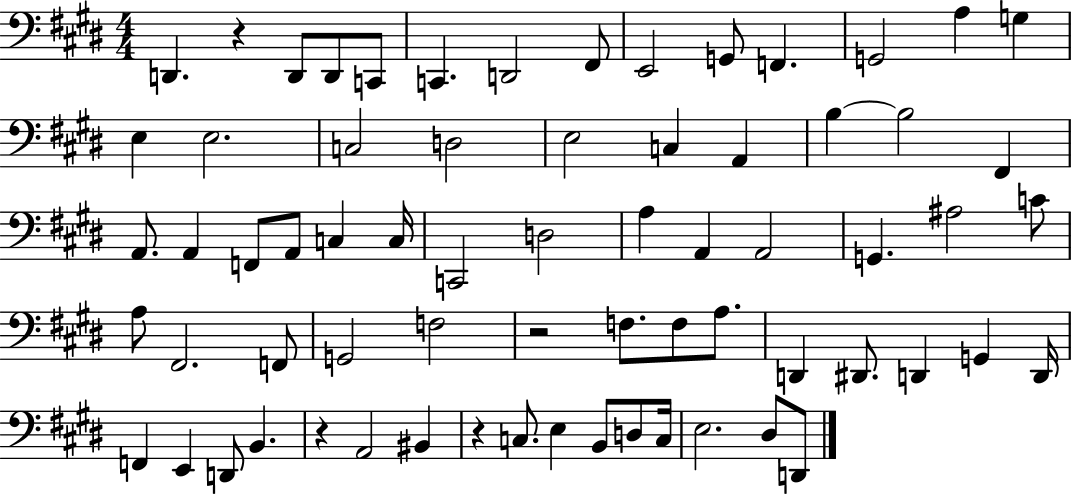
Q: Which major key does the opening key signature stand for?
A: E major